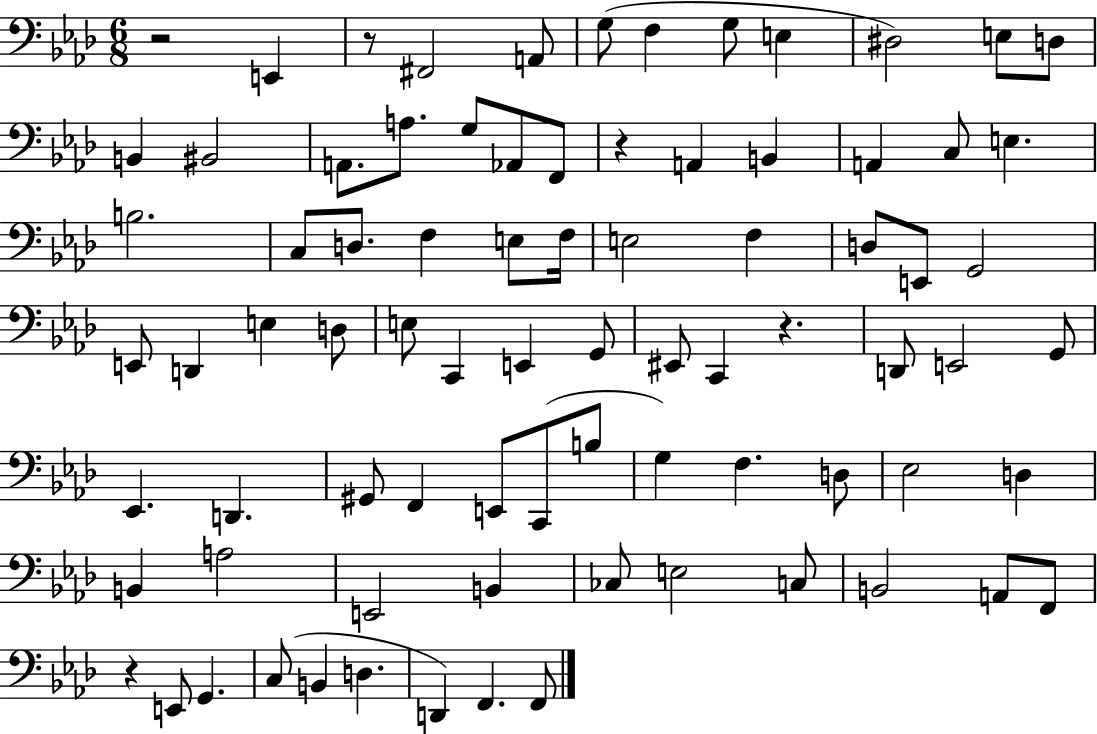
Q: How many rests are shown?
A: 5